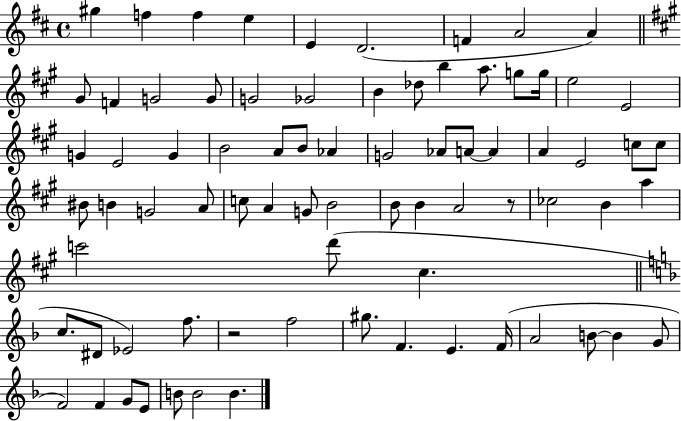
G#5/q F5/q F5/q E5/q E4/q D4/h. F4/q A4/h A4/q G#4/e F4/q G4/h G4/e G4/h Gb4/h B4/q Db5/e B5/q A5/e. G5/e G5/s E5/h E4/h G4/q E4/h G4/q B4/h A4/e B4/e Ab4/q G4/h Ab4/e A4/e A4/q A4/q E4/h C5/e C5/e B#4/e B4/q G4/h A4/e C5/e A4/q G4/e B4/h B4/e B4/q A4/h R/e Cb5/h B4/q A5/q C6/h D6/e C#5/q. C5/e. D#4/e Eb4/h F5/e. R/h F5/h G#5/e. F4/q. E4/q. F4/s A4/h B4/e B4/q G4/e F4/h F4/q G4/e E4/e B4/e B4/h B4/q.